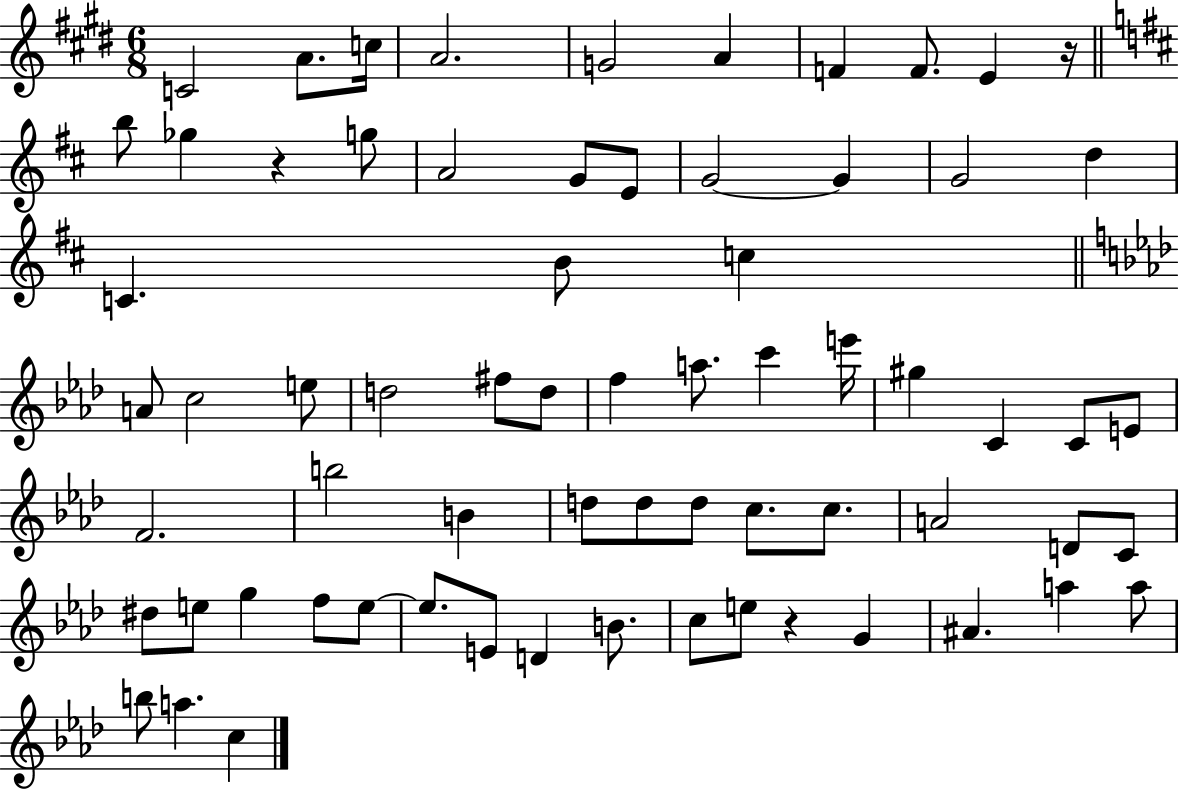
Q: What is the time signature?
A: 6/8